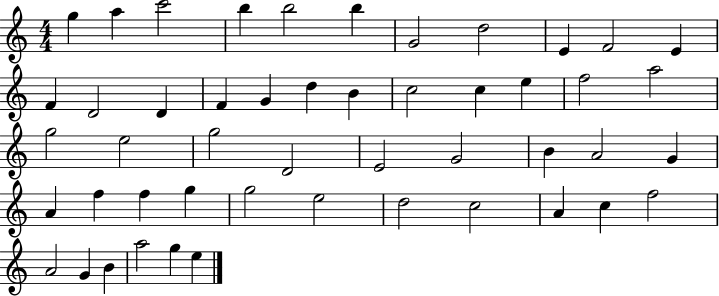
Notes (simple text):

G5/q A5/q C6/h B5/q B5/h B5/q G4/h D5/h E4/q F4/h E4/q F4/q D4/h D4/q F4/q G4/q D5/q B4/q C5/h C5/q E5/q F5/h A5/h G5/h E5/h G5/h D4/h E4/h G4/h B4/q A4/h G4/q A4/q F5/q F5/q G5/q G5/h E5/h D5/h C5/h A4/q C5/q F5/h A4/h G4/q B4/q A5/h G5/q E5/q